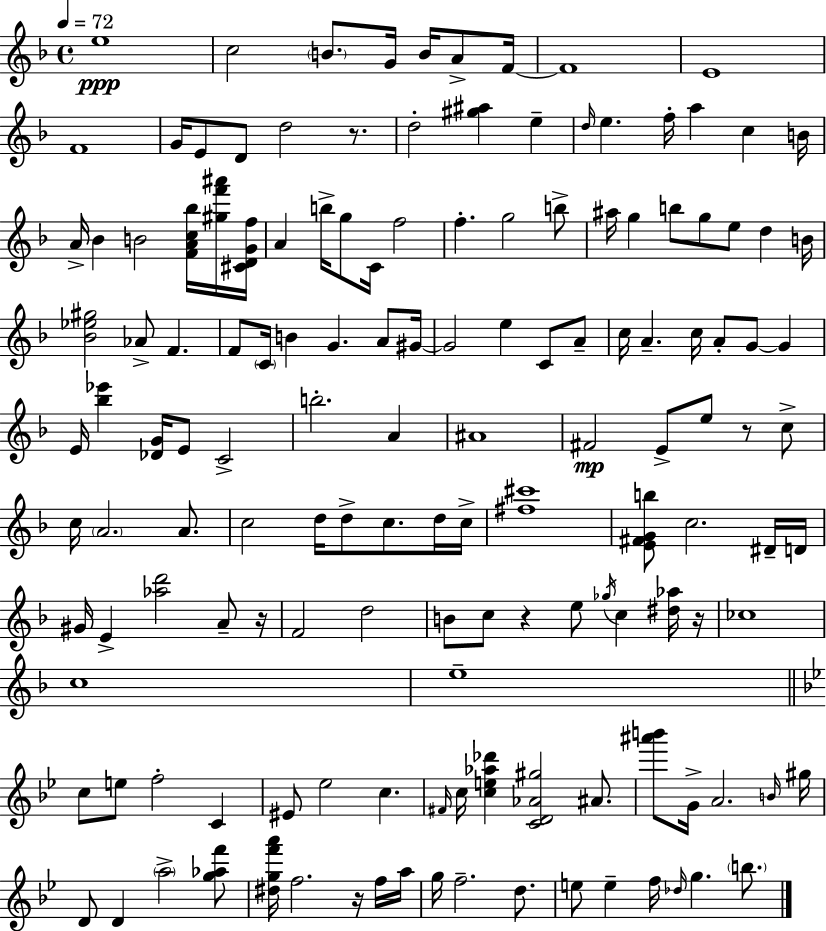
X:1
T:
M:C
L:1/8
Q:1/4=72
K:Dm
!ppp!e8 | c4 =B3/2 G/2 =B/2 !accent!A F/2- | F8 | E8 |
F8 | G/2 E D d4 z3/2 | .d4 [^g^a]2 !tenuto!e2 | {d/2} e3 .f/2 a2 c2 =B/2 |
!accent!A/2 B2 =B4 [FAc_b]/2 [^gf'^a']/2 [^CD=Gf]/2 | A2 !accent!=b/2 g C/2 f4 | .f3 g4 !accent!=b | ^a/2 g2 =b g e d2 =B/2 |
[B_e^g]4 !accent!_A F3 | F C/2 =B2 G3 A ^G/2- | ^G4 e2 C !tenuto!A | c/2 !tenuto!A3 c/2 .A G- G2 |
E/2 [b_e']2 [_DG]/2 =E !accent!C4 | .=b6 A2 | ^A8 | !mp!^F4 !accent!E e z !accent!c |
c/2 A6 A3/2 | c4 d/2 !accent!d c3/2 d/2 !accent!c/2 | [^f^c']8 | [E^FG=b] c6 !tenuto!^D/2 =D/2 |
^G/2 !accent!E2 [_ad']4 !tenuto!=A z/2 | F4 d4 | =B c z2 e {/_g/2} c2 [^d_a]/2 z/2 | _c8 |
c8 | !tenuto!e8 ||
K:Bb
c =e .f4 C2 | ^E _e4 c3 | {^F/2} c/2 [c=e_a_d']2 [C=D_A^g]4 ^A3/2 | [^a'=b'] !accent!G/2 =A6 {=B/2} ^g/2 |
D D2 !accent!a4 [g_af'] | [^dgf'a']/2 f6 z/2 f/2 a/2 | g/2 !tenuto!f6 d3/2 | =e !tenuto!=e2 f/2 {_d/2} g3 =b3/2 |]